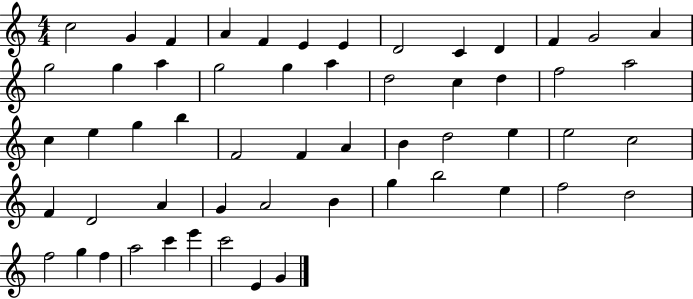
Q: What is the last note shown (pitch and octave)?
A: G4